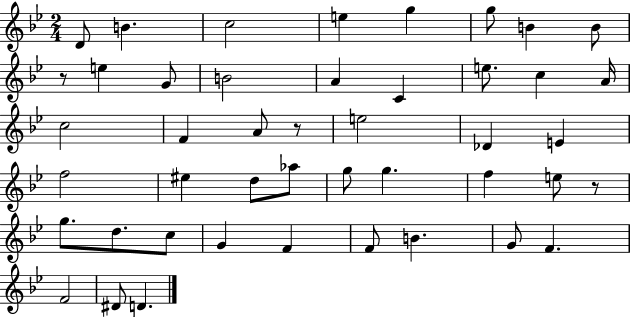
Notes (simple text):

D4/e B4/q. C5/h E5/q G5/q G5/e B4/q B4/e R/e E5/q G4/e B4/h A4/q C4/q E5/e. C5/q A4/s C5/h F4/q A4/e R/e E5/h Db4/q E4/q F5/h E#5/q D5/e Ab5/e G5/e G5/q. F5/q E5/e R/e G5/e. D5/e. C5/e G4/q F4/q F4/e B4/q. G4/e F4/q. F4/h D#4/e D4/q.